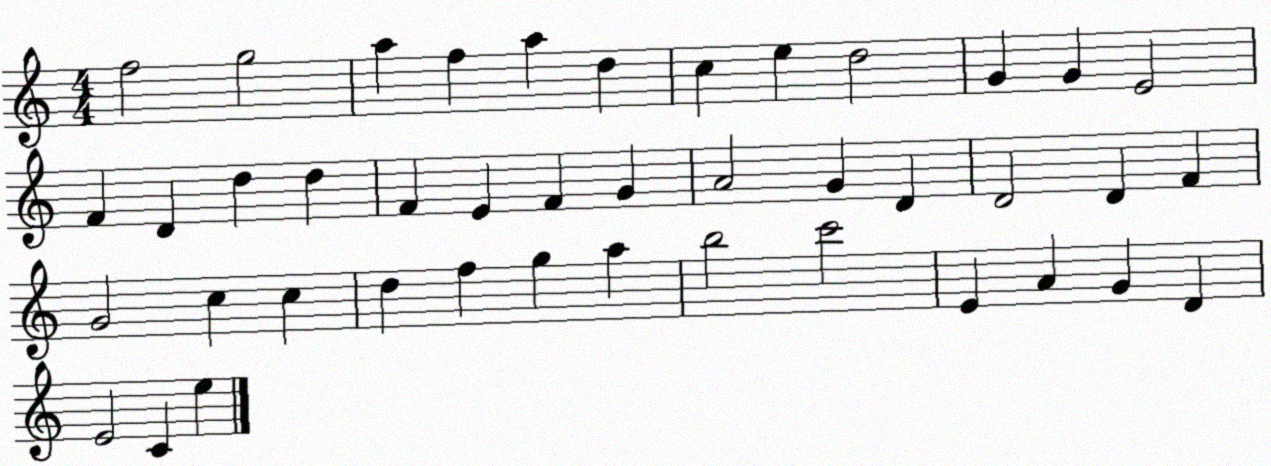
X:1
T:
M:4/4
L:1/8
K:C
f4 g4 | a2 f2 a2 d2 | c2 e2 d4 | G2 G2 E4 |
F2 D2 d2 d2 | F2 E2 F2 G2 | A4 G2 D2 | D4 D2 F2 |
G4 c2 c2 | d2 f2 g2 a2 | b4 c'4 | E2 A2 G2 D2 |
E4 C2 e2 |]